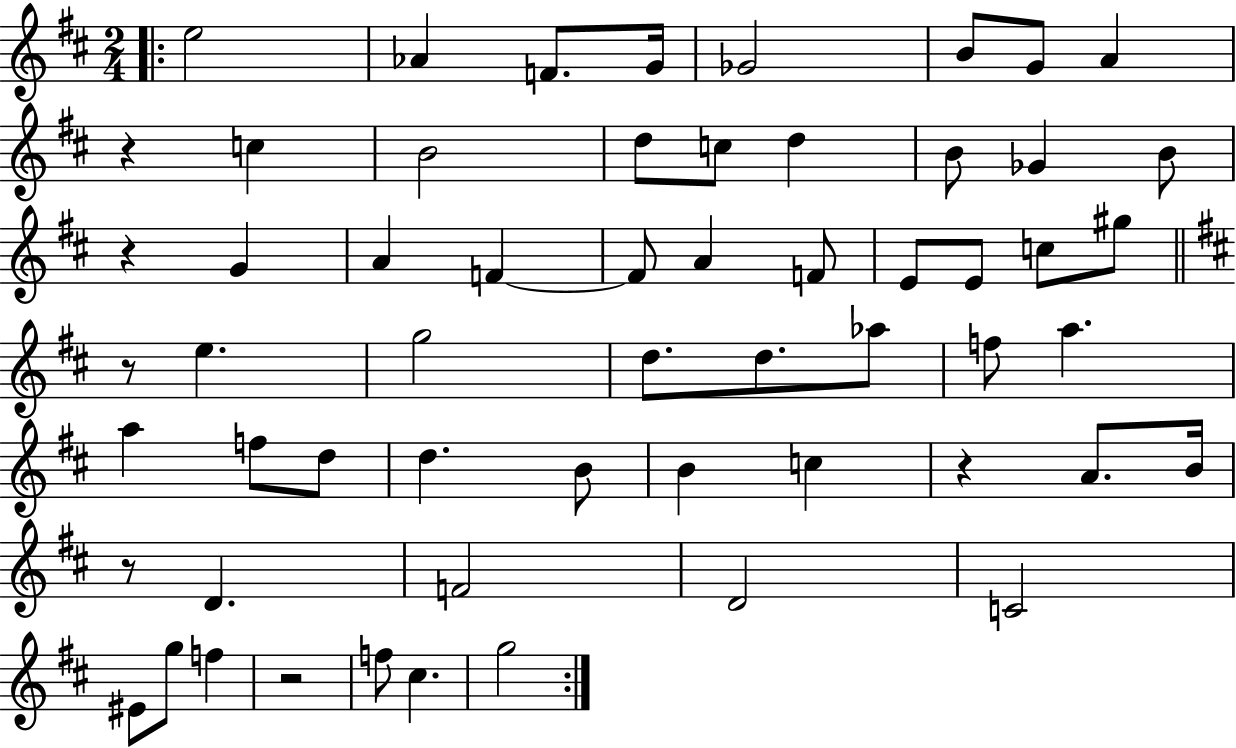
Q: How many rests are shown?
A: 6